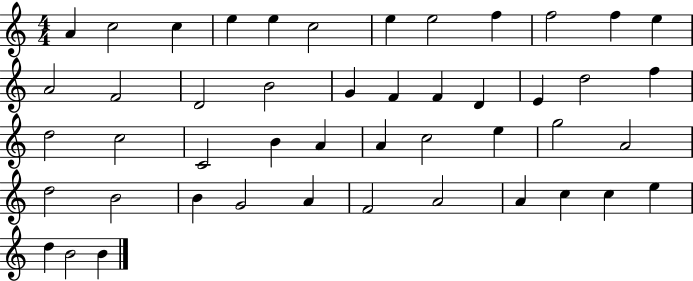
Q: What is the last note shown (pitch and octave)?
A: B4